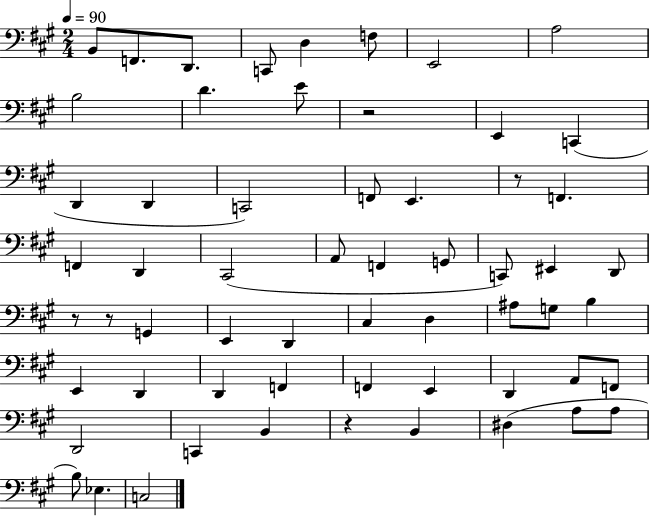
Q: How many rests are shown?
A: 5